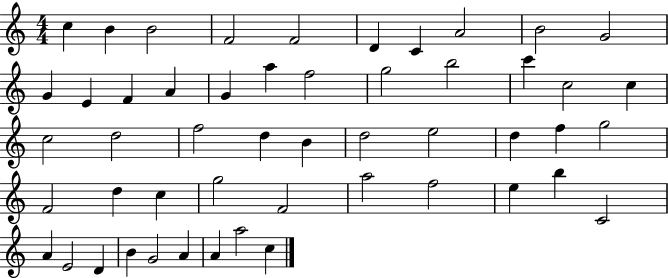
X:1
T:
M:4/4
L:1/8
K:C
c2 B2 B4 | F4 F4 | D2 C2 A4 | B4 G4 |
G2 E2 F2 A2 | G2 a2 f4 | g4 b4 | c'2 c4 c2 |
c4 d4 | f4 d2 B2 | d4 e4 | d2 f2 g4 |
F4 d2 c2 | g4 F4 | a4 f4 | e2 b2 C4 |
A2 E4 D2 | B2 G4 A2 | A2 a4 c2 |]